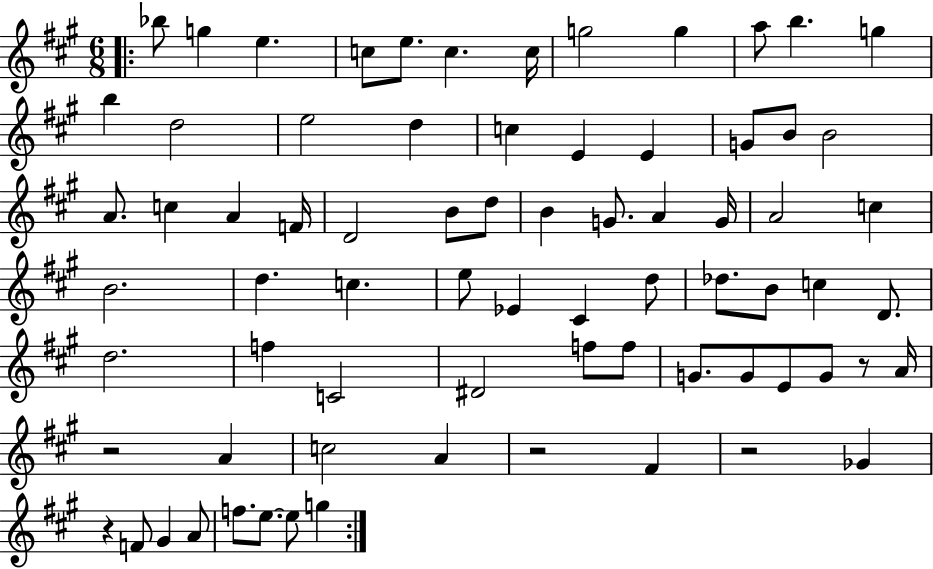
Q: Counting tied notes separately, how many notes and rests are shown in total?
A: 74